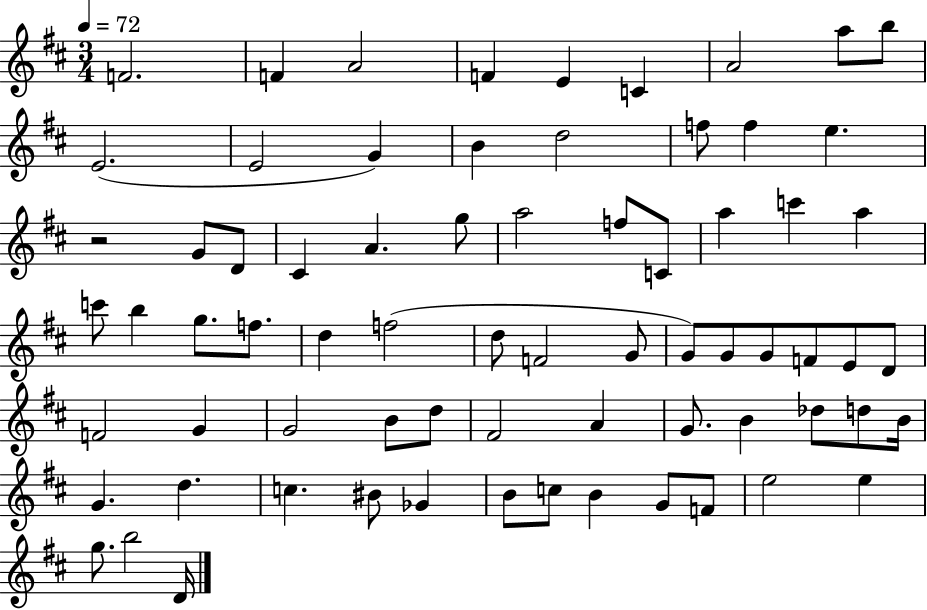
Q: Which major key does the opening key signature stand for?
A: D major